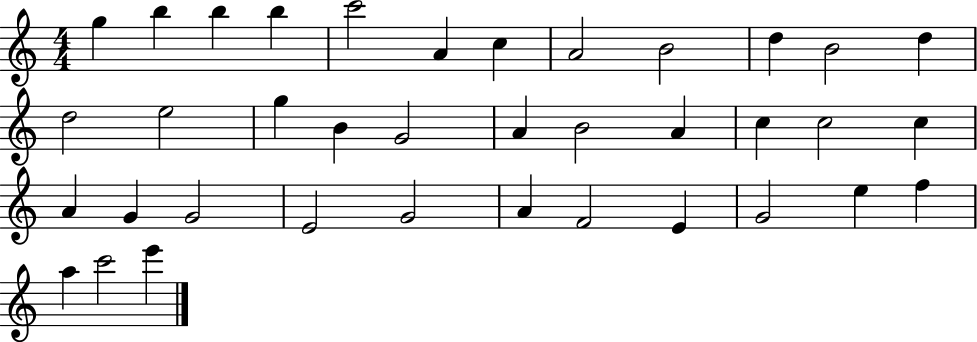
G5/q B5/q B5/q B5/q C6/h A4/q C5/q A4/h B4/h D5/q B4/h D5/q D5/h E5/h G5/q B4/q G4/h A4/q B4/h A4/q C5/q C5/h C5/q A4/q G4/q G4/h E4/h G4/h A4/q F4/h E4/q G4/h E5/q F5/q A5/q C6/h E6/q